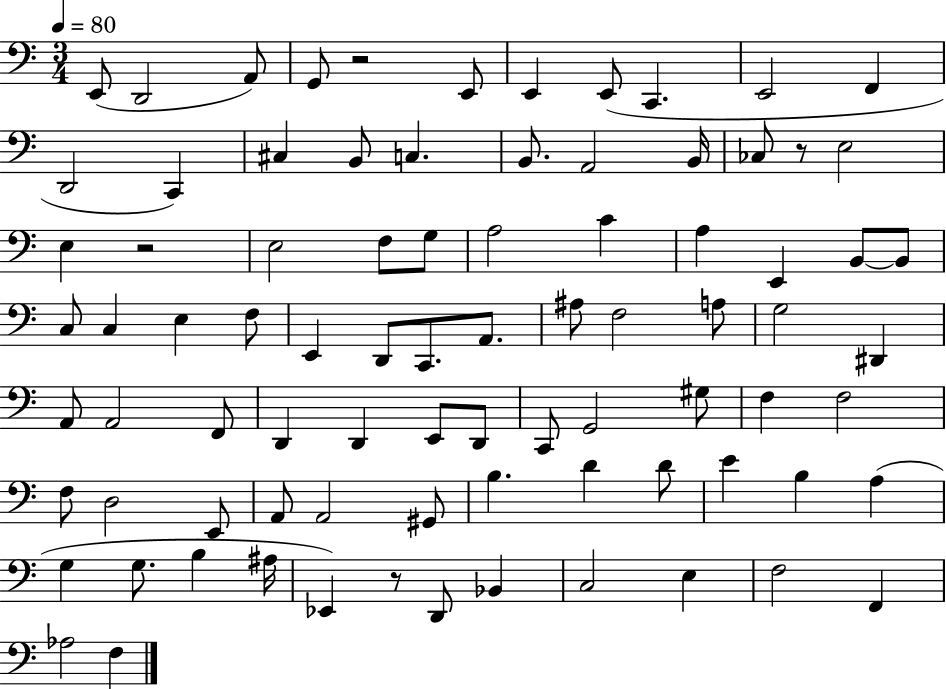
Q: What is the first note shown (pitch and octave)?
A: E2